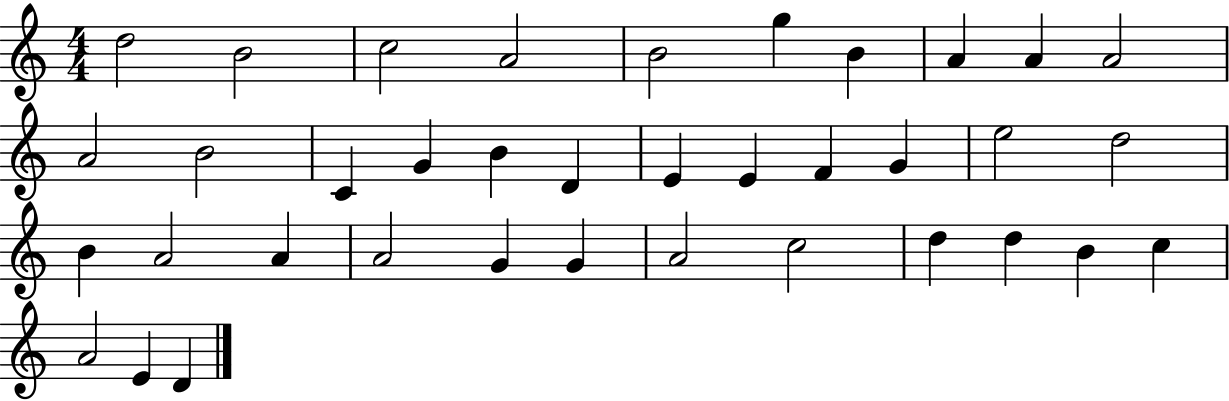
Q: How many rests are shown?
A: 0